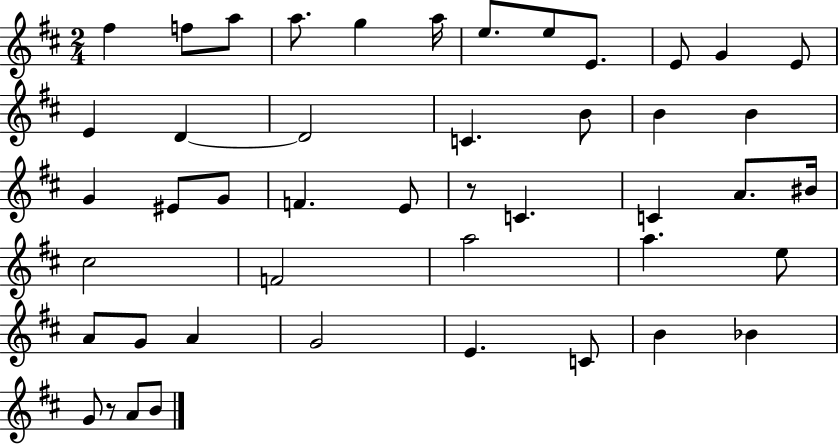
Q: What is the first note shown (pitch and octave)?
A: F#5